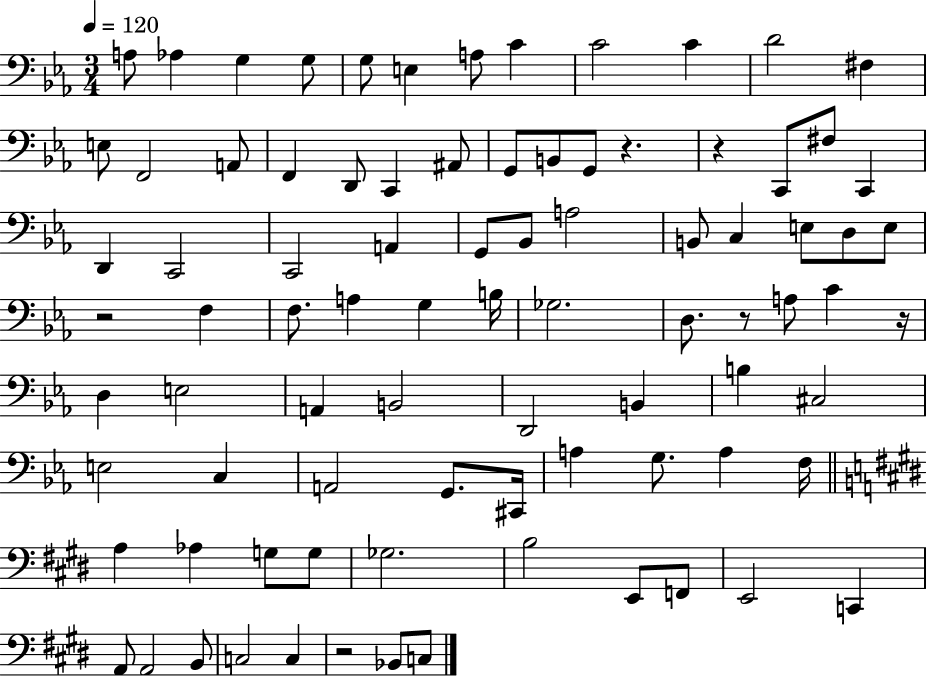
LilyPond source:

{
  \clef bass
  \numericTimeSignature
  \time 3/4
  \key ees \major
  \tempo 4 = 120
  a8 aes4 g4 g8 | g8 e4 a8 c'4 | c'2 c'4 | d'2 fis4 | \break e8 f,2 a,8 | f,4 d,8 c,4 ais,8 | g,8 b,8 g,8 r4. | r4 c,8 fis8 c,4 | \break d,4 c,2 | c,2 a,4 | g,8 bes,8 a2 | b,8 c4 e8 d8 e8 | \break r2 f4 | f8. a4 g4 b16 | ges2. | d8. r8 a8 c'4 r16 | \break d4 e2 | a,4 b,2 | d,2 b,4 | b4 cis2 | \break e2 c4 | a,2 g,8. cis,16 | a4 g8. a4 f16 | \bar "||" \break \key e \major a4 aes4 g8 g8 | ges2. | b2 e,8 f,8 | e,2 c,4 | \break a,8 a,2 b,8 | c2 c4 | r2 bes,8 c8 | \bar "|."
}